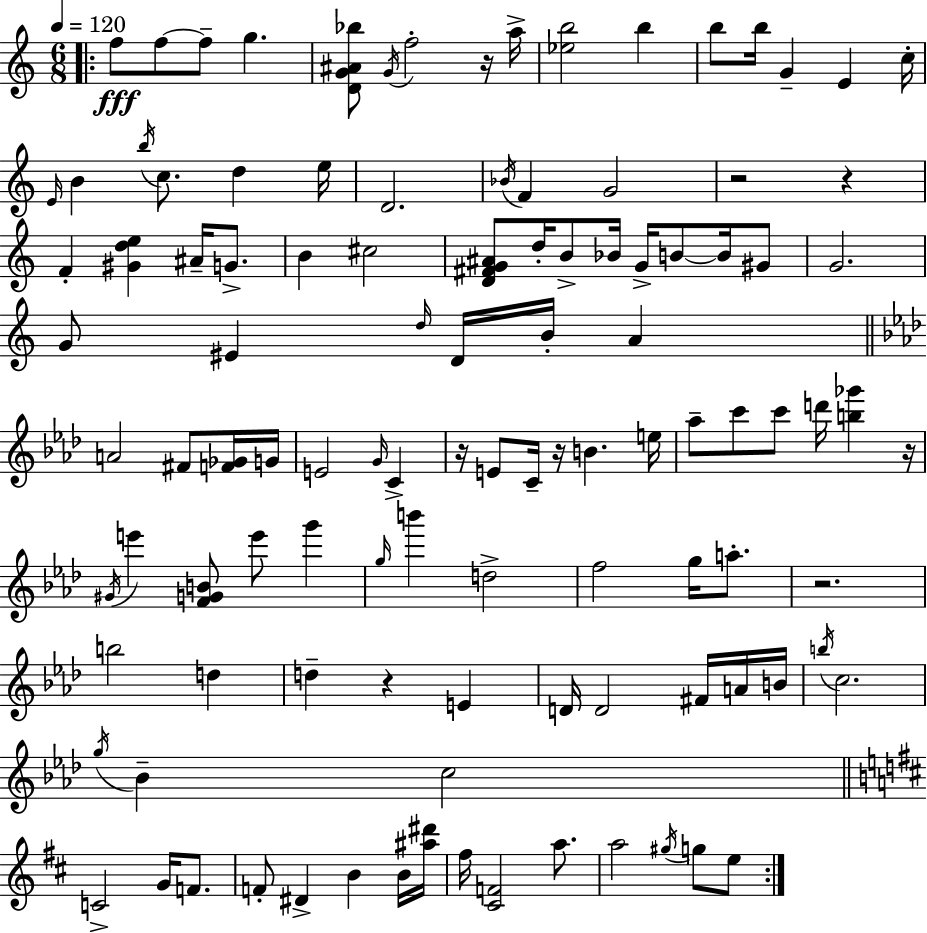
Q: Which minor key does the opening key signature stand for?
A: A minor